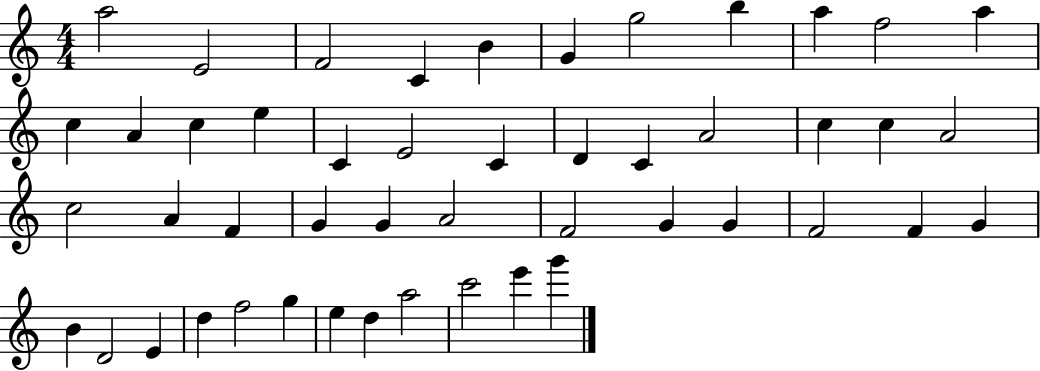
X:1
T:
M:4/4
L:1/8
K:C
a4 E4 | F4 C2 B2 | G2 g4 b2 | a2 f4 a2 |
c2 A2 c2 e2 | C2 E4 C2 | D2 C2 A4 | c2 c2 A4 |
c4 A2 F2 | G2 G2 A4 | F4 G2 G2 | F4 F2 G2 |
B2 D4 E2 | d2 f4 g2 | e2 d2 a4 | c'4 e'2 g'2 |]